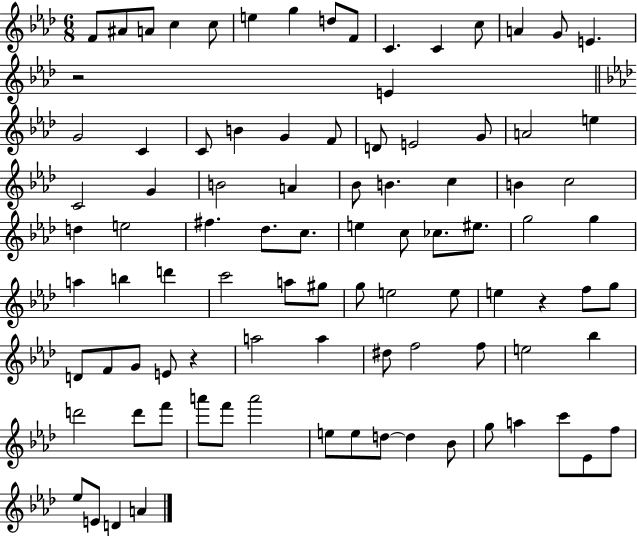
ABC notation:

X:1
T:
M:6/8
L:1/8
K:Ab
F ^A =A c2 c | =e2 g2 =d F | C3 C2 c | =A2 G =E3 |
z4 =E2 ||
K:Ab
G4 C2 | C =B2 G2 F | =D =E4 G | =A4 =e2 |
C4 G2 | =B4 =A2 | B =B3 c2 | =B2 c4 |
=d2 =e4 | ^f3 d3/2 c3/2 | =e2 c _c3/2 ^e3/2 | g4 g2 |
=a2 =b2 =d'2 | c'4 =a ^g | g =e4 =e | =e2 z2 f g |
=D F G =E z2 | =a4 =a2 | ^d f4 f | =e4 b2 |
=d'4 =d' f' | =a' f' =a'4 | =e =e =d- =d2 B | g =a2 c' E f |
e =E =D2 =A2 |]